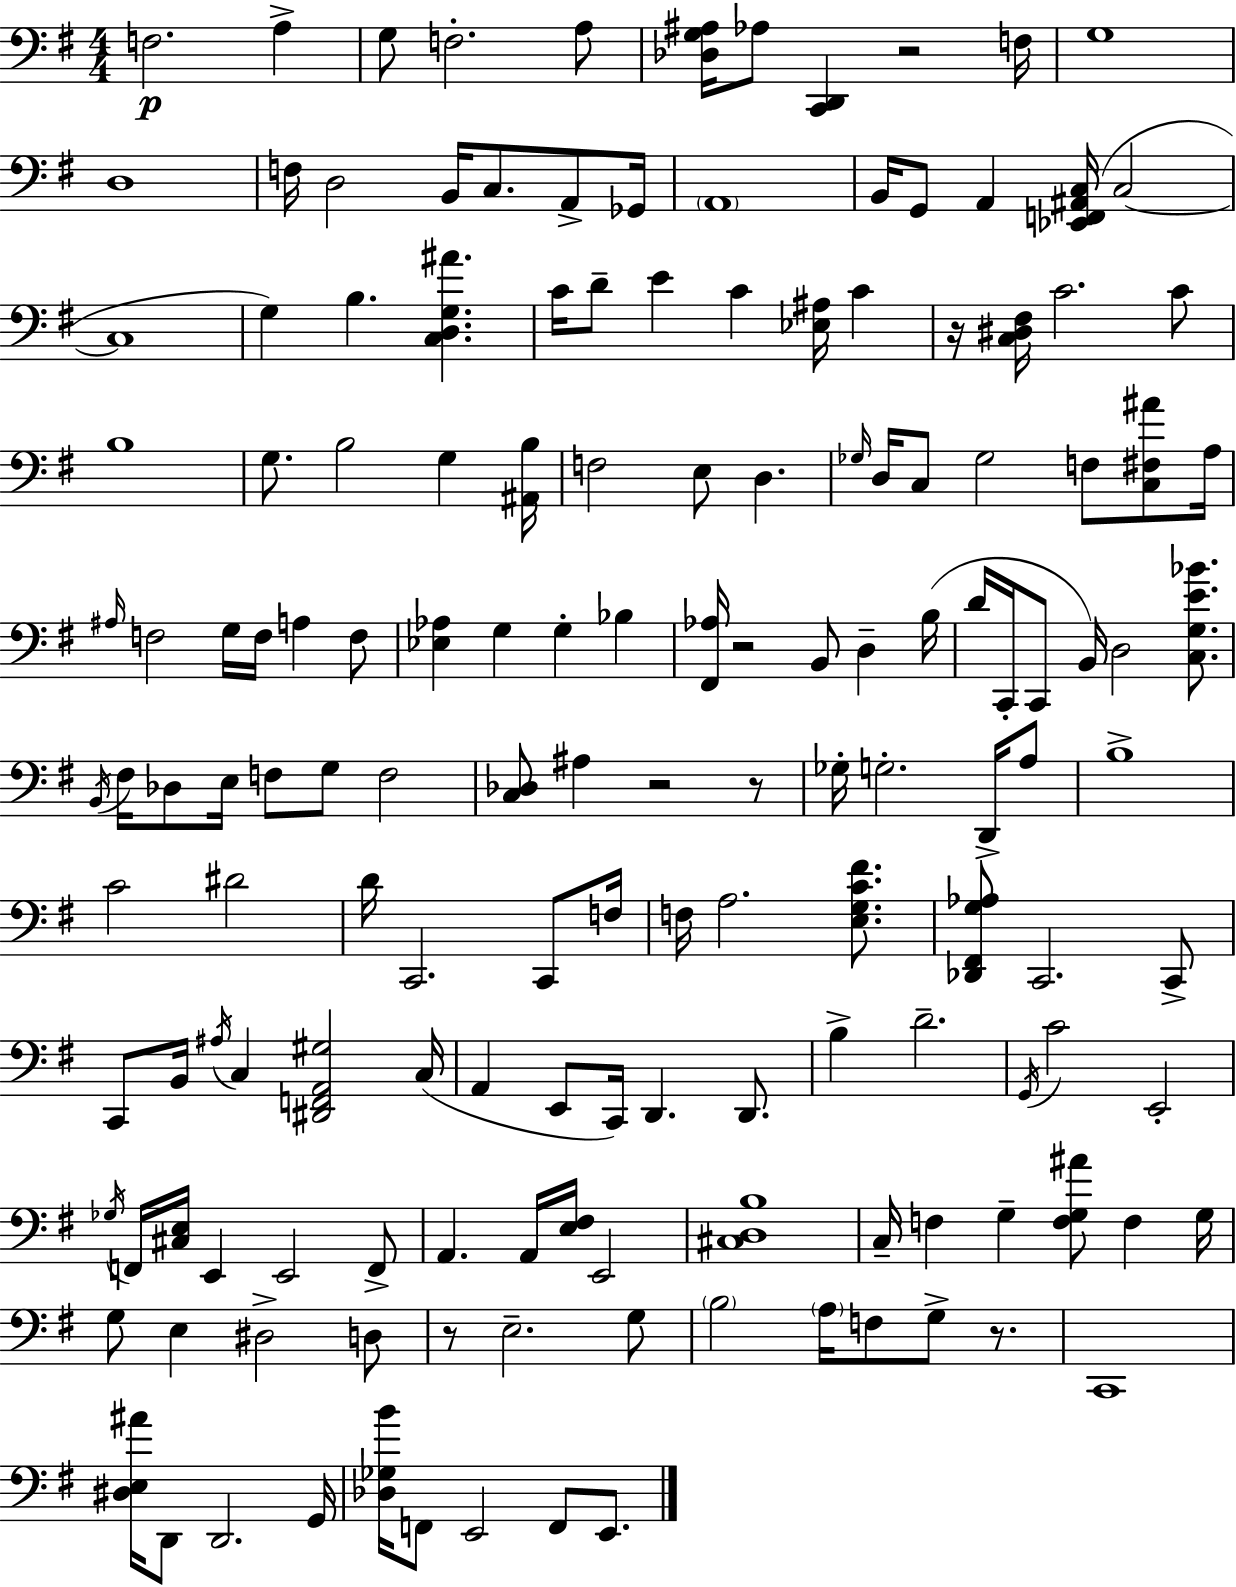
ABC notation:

X:1
T:
M:4/4
L:1/8
K:Em clef=bass
!p!=F,6 !accent!A,2 | G, .=F,6 A, | [_D,G,^A,]/2 _A, [C,,=D,,]2 z4 =F,/2 | G,8 |
D,8 | =F,/2 D,4 B,,/2 C,3/2 !accent!A,, _G,,/2 | A,,8 | B,,/2 G,, A,,2 ([_E,,=F,,^A,,C,]/2 C,4- |
C,8 | G,2) B,3 [C,D,G,^A]3 | C/2 !tenuto!D E2 C2 [_E,^A,]/2 C2 | z/2 [C,^D,F,]/2 C6 C |
B,8 | G,3/2 B,4 G,2 [^A,,B,]/2 | =F,4 E, D,3 | {_G,/2} D,/2 C, _G,4 =F, [C,^F,^A] =A,/2 |
{^A,/2} =F,4 G,/2 =F,/2 =A,2 =F, | [_E,_A,]2 G,2 .G,2 _B,2 | [F,,_A,]/2 z4 B,, !tenuto!D,2 (B,/2 | D/2 .C,,/2 C,, B,,/2) D,4 [C,G,E_B]3/2 |
{/B,,/2} F,/2 _D, E,/2 =F, G, =F,4 | [C,_D,] ^A,2 z4 z | ._G,/2 .=G,6 !accent!D,,/2 A, | !accent!B,8 |
C4 ^D4 | D/2 C,,6 C,, =F,/2 | =F,/2 A,6 [E,G,C^F]3/2 | [_D,,F,,G,_A,] C,,6 !accent!C,, |
C,, B,,/2 {/^A,/2} C,2 [^D,,=F,,=A,,^G,]4 (C,/2 | A,,2 E,, C,,/2) D,,3 D,,3/2 | !accent!B,2 !tenuto!D6 | {/G,,/2} C4 .E,,4 |
{/_G,/2} =F,,/2 [^C,E,]/2 E,,2 E,,4 !accent!=F,, | A,,3 A,,/2 [E,F,]/2 E,,4 | [^C,D,B,]8 | !tenuto!C,/2 =F,2 !tenuto!G,2 [=F,G,^A] =F,2 G,/2 |
G, E,2 !accent!^D,4 =D, | z !tenuto!E,6 G, | B,4 A,/2 =F, !accent!G, z3/2 | C,,8 |
[^D,E,^A]/2 =D,, =D,,6 G,,/2 | [_D,_G,B]/2 =F,, E,,4 =F,, E,,3/2 |]